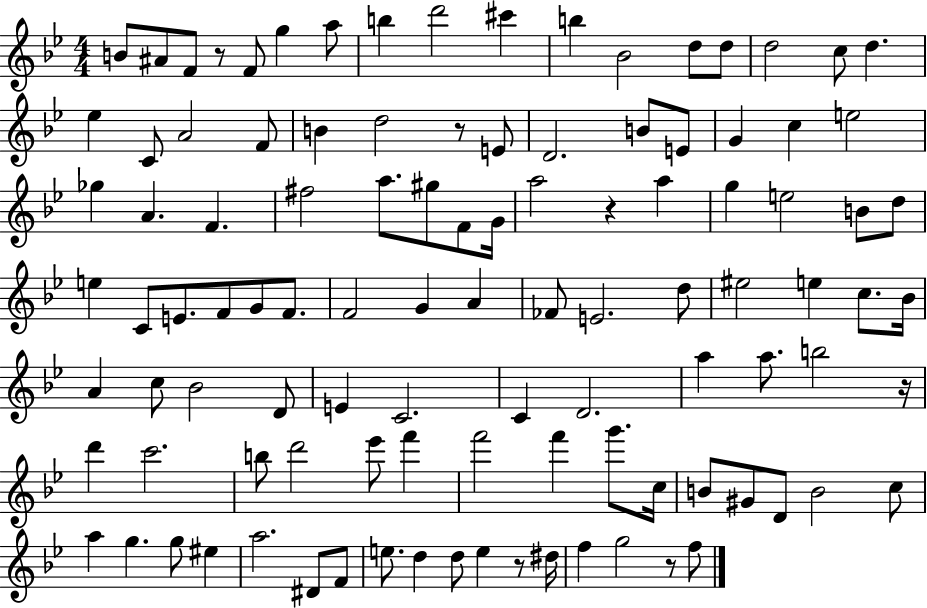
B4/e A#4/e F4/e R/e F4/e G5/q A5/e B5/q D6/h C#6/q B5/q Bb4/h D5/e D5/e D5/h C5/e D5/q. Eb5/q C4/e A4/h F4/e B4/q D5/h R/e E4/e D4/h. B4/e E4/e G4/q C5/q E5/h Gb5/q A4/q. F4/q. F#5/h A5/e. G#5/e F4/e G4/s A5/h R/q A5/q G5/q E5/h B4/e D5/e E5/q C4/e E4/e. F4/e G4/e F4/e. F4/h G4/q A4/q Fb4/e E4/h. D5/e E#5/h E5/q C5/e. Bb4/s A4/q C5/e Bb4/h D4/e E4/q C4/h. C4/q D4/h. A5/q A5/e. B5/h R/s D6/q C6/h. B5/e D6/h Eb6/e F6/q F6/h F6/q G6/e. C5/s B4/e G#4/e D4/e B4/h C5/e A5/q G5/q. G5/e E#5/q A5/h. D#4/e F4/e E5/e. D5/q D5/e E5/q R/e D#5/s F5/q G5/h R/e F5/e